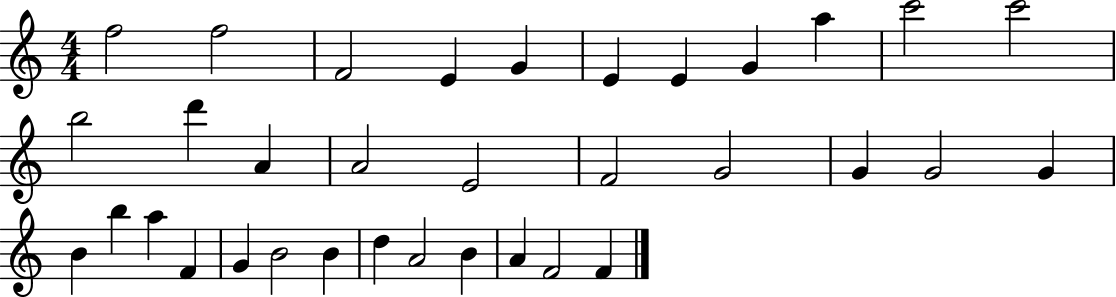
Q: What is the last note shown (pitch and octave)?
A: F4